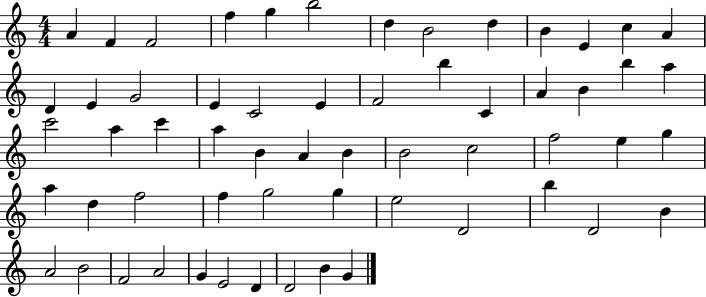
X:1
T:
M:4/4
L:1/8
K:C
A2 F2 F4 | f2 g2 b4 | d2 B4 d2 | B2 E2 c2 A2 |
D2 E2 G4 | E2 C4 E2 | F4 b2 C2 | A2 B2 b2 a2 |
c'4 a2 c'2 | a2 B2 A2 B2 | B4 c4 | f4 e2 g2 |
a2 d2 f4 | f2 g4 g2 | e4 D4 | b2 D4 B2 |
A4 B4 | F4 A4 | G2 E4 D2 | D4 B2 G2 |]